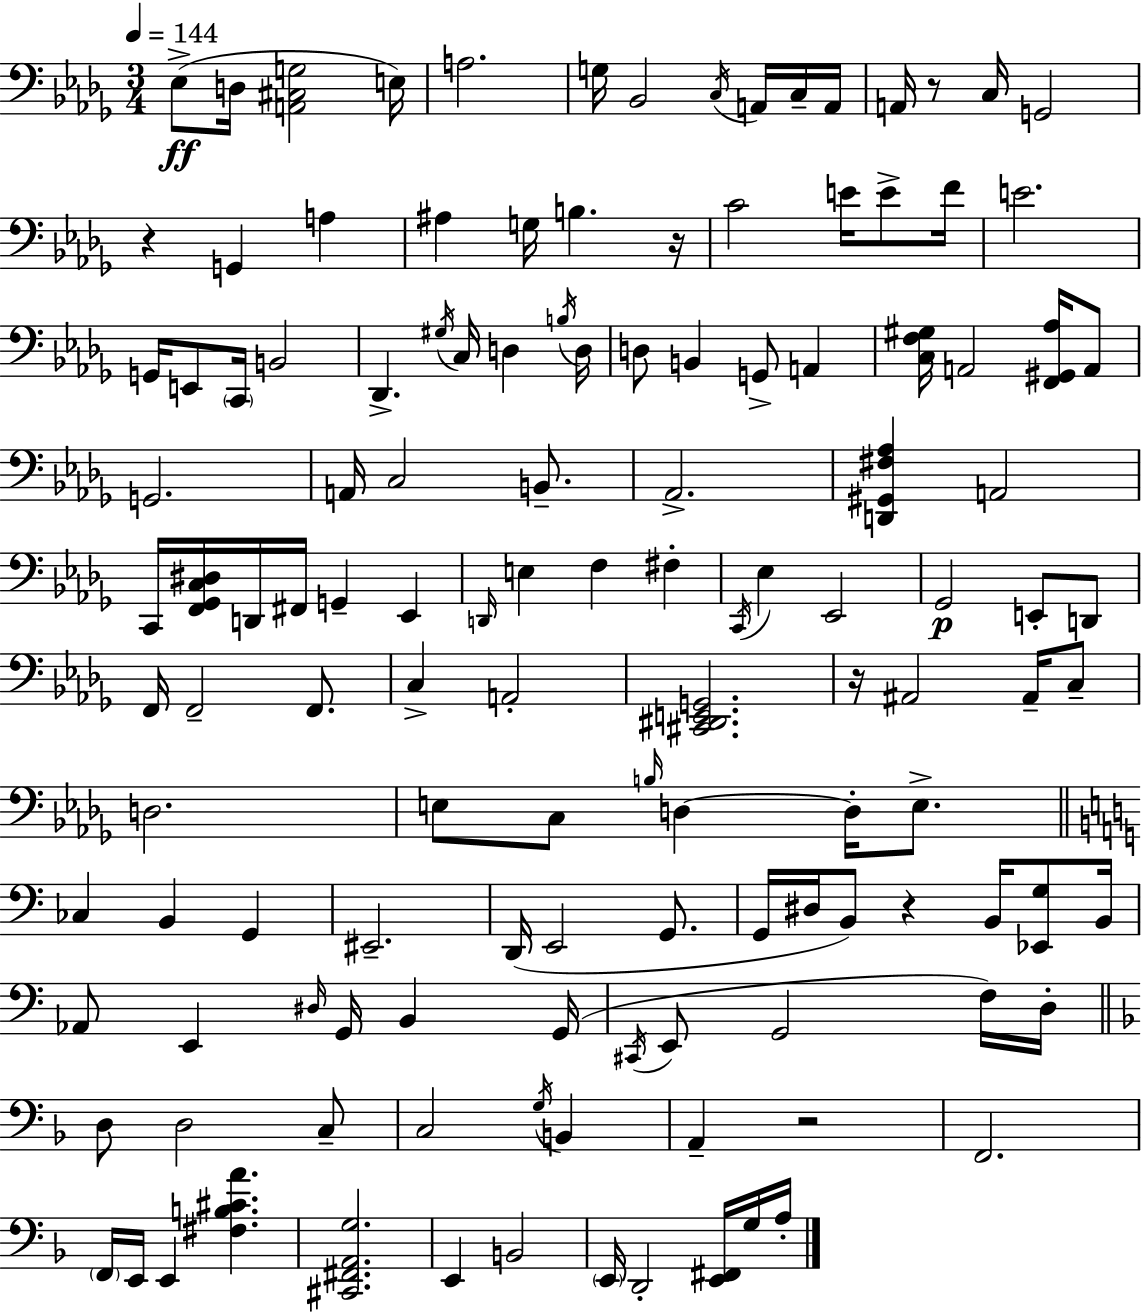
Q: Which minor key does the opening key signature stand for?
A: Bb minor